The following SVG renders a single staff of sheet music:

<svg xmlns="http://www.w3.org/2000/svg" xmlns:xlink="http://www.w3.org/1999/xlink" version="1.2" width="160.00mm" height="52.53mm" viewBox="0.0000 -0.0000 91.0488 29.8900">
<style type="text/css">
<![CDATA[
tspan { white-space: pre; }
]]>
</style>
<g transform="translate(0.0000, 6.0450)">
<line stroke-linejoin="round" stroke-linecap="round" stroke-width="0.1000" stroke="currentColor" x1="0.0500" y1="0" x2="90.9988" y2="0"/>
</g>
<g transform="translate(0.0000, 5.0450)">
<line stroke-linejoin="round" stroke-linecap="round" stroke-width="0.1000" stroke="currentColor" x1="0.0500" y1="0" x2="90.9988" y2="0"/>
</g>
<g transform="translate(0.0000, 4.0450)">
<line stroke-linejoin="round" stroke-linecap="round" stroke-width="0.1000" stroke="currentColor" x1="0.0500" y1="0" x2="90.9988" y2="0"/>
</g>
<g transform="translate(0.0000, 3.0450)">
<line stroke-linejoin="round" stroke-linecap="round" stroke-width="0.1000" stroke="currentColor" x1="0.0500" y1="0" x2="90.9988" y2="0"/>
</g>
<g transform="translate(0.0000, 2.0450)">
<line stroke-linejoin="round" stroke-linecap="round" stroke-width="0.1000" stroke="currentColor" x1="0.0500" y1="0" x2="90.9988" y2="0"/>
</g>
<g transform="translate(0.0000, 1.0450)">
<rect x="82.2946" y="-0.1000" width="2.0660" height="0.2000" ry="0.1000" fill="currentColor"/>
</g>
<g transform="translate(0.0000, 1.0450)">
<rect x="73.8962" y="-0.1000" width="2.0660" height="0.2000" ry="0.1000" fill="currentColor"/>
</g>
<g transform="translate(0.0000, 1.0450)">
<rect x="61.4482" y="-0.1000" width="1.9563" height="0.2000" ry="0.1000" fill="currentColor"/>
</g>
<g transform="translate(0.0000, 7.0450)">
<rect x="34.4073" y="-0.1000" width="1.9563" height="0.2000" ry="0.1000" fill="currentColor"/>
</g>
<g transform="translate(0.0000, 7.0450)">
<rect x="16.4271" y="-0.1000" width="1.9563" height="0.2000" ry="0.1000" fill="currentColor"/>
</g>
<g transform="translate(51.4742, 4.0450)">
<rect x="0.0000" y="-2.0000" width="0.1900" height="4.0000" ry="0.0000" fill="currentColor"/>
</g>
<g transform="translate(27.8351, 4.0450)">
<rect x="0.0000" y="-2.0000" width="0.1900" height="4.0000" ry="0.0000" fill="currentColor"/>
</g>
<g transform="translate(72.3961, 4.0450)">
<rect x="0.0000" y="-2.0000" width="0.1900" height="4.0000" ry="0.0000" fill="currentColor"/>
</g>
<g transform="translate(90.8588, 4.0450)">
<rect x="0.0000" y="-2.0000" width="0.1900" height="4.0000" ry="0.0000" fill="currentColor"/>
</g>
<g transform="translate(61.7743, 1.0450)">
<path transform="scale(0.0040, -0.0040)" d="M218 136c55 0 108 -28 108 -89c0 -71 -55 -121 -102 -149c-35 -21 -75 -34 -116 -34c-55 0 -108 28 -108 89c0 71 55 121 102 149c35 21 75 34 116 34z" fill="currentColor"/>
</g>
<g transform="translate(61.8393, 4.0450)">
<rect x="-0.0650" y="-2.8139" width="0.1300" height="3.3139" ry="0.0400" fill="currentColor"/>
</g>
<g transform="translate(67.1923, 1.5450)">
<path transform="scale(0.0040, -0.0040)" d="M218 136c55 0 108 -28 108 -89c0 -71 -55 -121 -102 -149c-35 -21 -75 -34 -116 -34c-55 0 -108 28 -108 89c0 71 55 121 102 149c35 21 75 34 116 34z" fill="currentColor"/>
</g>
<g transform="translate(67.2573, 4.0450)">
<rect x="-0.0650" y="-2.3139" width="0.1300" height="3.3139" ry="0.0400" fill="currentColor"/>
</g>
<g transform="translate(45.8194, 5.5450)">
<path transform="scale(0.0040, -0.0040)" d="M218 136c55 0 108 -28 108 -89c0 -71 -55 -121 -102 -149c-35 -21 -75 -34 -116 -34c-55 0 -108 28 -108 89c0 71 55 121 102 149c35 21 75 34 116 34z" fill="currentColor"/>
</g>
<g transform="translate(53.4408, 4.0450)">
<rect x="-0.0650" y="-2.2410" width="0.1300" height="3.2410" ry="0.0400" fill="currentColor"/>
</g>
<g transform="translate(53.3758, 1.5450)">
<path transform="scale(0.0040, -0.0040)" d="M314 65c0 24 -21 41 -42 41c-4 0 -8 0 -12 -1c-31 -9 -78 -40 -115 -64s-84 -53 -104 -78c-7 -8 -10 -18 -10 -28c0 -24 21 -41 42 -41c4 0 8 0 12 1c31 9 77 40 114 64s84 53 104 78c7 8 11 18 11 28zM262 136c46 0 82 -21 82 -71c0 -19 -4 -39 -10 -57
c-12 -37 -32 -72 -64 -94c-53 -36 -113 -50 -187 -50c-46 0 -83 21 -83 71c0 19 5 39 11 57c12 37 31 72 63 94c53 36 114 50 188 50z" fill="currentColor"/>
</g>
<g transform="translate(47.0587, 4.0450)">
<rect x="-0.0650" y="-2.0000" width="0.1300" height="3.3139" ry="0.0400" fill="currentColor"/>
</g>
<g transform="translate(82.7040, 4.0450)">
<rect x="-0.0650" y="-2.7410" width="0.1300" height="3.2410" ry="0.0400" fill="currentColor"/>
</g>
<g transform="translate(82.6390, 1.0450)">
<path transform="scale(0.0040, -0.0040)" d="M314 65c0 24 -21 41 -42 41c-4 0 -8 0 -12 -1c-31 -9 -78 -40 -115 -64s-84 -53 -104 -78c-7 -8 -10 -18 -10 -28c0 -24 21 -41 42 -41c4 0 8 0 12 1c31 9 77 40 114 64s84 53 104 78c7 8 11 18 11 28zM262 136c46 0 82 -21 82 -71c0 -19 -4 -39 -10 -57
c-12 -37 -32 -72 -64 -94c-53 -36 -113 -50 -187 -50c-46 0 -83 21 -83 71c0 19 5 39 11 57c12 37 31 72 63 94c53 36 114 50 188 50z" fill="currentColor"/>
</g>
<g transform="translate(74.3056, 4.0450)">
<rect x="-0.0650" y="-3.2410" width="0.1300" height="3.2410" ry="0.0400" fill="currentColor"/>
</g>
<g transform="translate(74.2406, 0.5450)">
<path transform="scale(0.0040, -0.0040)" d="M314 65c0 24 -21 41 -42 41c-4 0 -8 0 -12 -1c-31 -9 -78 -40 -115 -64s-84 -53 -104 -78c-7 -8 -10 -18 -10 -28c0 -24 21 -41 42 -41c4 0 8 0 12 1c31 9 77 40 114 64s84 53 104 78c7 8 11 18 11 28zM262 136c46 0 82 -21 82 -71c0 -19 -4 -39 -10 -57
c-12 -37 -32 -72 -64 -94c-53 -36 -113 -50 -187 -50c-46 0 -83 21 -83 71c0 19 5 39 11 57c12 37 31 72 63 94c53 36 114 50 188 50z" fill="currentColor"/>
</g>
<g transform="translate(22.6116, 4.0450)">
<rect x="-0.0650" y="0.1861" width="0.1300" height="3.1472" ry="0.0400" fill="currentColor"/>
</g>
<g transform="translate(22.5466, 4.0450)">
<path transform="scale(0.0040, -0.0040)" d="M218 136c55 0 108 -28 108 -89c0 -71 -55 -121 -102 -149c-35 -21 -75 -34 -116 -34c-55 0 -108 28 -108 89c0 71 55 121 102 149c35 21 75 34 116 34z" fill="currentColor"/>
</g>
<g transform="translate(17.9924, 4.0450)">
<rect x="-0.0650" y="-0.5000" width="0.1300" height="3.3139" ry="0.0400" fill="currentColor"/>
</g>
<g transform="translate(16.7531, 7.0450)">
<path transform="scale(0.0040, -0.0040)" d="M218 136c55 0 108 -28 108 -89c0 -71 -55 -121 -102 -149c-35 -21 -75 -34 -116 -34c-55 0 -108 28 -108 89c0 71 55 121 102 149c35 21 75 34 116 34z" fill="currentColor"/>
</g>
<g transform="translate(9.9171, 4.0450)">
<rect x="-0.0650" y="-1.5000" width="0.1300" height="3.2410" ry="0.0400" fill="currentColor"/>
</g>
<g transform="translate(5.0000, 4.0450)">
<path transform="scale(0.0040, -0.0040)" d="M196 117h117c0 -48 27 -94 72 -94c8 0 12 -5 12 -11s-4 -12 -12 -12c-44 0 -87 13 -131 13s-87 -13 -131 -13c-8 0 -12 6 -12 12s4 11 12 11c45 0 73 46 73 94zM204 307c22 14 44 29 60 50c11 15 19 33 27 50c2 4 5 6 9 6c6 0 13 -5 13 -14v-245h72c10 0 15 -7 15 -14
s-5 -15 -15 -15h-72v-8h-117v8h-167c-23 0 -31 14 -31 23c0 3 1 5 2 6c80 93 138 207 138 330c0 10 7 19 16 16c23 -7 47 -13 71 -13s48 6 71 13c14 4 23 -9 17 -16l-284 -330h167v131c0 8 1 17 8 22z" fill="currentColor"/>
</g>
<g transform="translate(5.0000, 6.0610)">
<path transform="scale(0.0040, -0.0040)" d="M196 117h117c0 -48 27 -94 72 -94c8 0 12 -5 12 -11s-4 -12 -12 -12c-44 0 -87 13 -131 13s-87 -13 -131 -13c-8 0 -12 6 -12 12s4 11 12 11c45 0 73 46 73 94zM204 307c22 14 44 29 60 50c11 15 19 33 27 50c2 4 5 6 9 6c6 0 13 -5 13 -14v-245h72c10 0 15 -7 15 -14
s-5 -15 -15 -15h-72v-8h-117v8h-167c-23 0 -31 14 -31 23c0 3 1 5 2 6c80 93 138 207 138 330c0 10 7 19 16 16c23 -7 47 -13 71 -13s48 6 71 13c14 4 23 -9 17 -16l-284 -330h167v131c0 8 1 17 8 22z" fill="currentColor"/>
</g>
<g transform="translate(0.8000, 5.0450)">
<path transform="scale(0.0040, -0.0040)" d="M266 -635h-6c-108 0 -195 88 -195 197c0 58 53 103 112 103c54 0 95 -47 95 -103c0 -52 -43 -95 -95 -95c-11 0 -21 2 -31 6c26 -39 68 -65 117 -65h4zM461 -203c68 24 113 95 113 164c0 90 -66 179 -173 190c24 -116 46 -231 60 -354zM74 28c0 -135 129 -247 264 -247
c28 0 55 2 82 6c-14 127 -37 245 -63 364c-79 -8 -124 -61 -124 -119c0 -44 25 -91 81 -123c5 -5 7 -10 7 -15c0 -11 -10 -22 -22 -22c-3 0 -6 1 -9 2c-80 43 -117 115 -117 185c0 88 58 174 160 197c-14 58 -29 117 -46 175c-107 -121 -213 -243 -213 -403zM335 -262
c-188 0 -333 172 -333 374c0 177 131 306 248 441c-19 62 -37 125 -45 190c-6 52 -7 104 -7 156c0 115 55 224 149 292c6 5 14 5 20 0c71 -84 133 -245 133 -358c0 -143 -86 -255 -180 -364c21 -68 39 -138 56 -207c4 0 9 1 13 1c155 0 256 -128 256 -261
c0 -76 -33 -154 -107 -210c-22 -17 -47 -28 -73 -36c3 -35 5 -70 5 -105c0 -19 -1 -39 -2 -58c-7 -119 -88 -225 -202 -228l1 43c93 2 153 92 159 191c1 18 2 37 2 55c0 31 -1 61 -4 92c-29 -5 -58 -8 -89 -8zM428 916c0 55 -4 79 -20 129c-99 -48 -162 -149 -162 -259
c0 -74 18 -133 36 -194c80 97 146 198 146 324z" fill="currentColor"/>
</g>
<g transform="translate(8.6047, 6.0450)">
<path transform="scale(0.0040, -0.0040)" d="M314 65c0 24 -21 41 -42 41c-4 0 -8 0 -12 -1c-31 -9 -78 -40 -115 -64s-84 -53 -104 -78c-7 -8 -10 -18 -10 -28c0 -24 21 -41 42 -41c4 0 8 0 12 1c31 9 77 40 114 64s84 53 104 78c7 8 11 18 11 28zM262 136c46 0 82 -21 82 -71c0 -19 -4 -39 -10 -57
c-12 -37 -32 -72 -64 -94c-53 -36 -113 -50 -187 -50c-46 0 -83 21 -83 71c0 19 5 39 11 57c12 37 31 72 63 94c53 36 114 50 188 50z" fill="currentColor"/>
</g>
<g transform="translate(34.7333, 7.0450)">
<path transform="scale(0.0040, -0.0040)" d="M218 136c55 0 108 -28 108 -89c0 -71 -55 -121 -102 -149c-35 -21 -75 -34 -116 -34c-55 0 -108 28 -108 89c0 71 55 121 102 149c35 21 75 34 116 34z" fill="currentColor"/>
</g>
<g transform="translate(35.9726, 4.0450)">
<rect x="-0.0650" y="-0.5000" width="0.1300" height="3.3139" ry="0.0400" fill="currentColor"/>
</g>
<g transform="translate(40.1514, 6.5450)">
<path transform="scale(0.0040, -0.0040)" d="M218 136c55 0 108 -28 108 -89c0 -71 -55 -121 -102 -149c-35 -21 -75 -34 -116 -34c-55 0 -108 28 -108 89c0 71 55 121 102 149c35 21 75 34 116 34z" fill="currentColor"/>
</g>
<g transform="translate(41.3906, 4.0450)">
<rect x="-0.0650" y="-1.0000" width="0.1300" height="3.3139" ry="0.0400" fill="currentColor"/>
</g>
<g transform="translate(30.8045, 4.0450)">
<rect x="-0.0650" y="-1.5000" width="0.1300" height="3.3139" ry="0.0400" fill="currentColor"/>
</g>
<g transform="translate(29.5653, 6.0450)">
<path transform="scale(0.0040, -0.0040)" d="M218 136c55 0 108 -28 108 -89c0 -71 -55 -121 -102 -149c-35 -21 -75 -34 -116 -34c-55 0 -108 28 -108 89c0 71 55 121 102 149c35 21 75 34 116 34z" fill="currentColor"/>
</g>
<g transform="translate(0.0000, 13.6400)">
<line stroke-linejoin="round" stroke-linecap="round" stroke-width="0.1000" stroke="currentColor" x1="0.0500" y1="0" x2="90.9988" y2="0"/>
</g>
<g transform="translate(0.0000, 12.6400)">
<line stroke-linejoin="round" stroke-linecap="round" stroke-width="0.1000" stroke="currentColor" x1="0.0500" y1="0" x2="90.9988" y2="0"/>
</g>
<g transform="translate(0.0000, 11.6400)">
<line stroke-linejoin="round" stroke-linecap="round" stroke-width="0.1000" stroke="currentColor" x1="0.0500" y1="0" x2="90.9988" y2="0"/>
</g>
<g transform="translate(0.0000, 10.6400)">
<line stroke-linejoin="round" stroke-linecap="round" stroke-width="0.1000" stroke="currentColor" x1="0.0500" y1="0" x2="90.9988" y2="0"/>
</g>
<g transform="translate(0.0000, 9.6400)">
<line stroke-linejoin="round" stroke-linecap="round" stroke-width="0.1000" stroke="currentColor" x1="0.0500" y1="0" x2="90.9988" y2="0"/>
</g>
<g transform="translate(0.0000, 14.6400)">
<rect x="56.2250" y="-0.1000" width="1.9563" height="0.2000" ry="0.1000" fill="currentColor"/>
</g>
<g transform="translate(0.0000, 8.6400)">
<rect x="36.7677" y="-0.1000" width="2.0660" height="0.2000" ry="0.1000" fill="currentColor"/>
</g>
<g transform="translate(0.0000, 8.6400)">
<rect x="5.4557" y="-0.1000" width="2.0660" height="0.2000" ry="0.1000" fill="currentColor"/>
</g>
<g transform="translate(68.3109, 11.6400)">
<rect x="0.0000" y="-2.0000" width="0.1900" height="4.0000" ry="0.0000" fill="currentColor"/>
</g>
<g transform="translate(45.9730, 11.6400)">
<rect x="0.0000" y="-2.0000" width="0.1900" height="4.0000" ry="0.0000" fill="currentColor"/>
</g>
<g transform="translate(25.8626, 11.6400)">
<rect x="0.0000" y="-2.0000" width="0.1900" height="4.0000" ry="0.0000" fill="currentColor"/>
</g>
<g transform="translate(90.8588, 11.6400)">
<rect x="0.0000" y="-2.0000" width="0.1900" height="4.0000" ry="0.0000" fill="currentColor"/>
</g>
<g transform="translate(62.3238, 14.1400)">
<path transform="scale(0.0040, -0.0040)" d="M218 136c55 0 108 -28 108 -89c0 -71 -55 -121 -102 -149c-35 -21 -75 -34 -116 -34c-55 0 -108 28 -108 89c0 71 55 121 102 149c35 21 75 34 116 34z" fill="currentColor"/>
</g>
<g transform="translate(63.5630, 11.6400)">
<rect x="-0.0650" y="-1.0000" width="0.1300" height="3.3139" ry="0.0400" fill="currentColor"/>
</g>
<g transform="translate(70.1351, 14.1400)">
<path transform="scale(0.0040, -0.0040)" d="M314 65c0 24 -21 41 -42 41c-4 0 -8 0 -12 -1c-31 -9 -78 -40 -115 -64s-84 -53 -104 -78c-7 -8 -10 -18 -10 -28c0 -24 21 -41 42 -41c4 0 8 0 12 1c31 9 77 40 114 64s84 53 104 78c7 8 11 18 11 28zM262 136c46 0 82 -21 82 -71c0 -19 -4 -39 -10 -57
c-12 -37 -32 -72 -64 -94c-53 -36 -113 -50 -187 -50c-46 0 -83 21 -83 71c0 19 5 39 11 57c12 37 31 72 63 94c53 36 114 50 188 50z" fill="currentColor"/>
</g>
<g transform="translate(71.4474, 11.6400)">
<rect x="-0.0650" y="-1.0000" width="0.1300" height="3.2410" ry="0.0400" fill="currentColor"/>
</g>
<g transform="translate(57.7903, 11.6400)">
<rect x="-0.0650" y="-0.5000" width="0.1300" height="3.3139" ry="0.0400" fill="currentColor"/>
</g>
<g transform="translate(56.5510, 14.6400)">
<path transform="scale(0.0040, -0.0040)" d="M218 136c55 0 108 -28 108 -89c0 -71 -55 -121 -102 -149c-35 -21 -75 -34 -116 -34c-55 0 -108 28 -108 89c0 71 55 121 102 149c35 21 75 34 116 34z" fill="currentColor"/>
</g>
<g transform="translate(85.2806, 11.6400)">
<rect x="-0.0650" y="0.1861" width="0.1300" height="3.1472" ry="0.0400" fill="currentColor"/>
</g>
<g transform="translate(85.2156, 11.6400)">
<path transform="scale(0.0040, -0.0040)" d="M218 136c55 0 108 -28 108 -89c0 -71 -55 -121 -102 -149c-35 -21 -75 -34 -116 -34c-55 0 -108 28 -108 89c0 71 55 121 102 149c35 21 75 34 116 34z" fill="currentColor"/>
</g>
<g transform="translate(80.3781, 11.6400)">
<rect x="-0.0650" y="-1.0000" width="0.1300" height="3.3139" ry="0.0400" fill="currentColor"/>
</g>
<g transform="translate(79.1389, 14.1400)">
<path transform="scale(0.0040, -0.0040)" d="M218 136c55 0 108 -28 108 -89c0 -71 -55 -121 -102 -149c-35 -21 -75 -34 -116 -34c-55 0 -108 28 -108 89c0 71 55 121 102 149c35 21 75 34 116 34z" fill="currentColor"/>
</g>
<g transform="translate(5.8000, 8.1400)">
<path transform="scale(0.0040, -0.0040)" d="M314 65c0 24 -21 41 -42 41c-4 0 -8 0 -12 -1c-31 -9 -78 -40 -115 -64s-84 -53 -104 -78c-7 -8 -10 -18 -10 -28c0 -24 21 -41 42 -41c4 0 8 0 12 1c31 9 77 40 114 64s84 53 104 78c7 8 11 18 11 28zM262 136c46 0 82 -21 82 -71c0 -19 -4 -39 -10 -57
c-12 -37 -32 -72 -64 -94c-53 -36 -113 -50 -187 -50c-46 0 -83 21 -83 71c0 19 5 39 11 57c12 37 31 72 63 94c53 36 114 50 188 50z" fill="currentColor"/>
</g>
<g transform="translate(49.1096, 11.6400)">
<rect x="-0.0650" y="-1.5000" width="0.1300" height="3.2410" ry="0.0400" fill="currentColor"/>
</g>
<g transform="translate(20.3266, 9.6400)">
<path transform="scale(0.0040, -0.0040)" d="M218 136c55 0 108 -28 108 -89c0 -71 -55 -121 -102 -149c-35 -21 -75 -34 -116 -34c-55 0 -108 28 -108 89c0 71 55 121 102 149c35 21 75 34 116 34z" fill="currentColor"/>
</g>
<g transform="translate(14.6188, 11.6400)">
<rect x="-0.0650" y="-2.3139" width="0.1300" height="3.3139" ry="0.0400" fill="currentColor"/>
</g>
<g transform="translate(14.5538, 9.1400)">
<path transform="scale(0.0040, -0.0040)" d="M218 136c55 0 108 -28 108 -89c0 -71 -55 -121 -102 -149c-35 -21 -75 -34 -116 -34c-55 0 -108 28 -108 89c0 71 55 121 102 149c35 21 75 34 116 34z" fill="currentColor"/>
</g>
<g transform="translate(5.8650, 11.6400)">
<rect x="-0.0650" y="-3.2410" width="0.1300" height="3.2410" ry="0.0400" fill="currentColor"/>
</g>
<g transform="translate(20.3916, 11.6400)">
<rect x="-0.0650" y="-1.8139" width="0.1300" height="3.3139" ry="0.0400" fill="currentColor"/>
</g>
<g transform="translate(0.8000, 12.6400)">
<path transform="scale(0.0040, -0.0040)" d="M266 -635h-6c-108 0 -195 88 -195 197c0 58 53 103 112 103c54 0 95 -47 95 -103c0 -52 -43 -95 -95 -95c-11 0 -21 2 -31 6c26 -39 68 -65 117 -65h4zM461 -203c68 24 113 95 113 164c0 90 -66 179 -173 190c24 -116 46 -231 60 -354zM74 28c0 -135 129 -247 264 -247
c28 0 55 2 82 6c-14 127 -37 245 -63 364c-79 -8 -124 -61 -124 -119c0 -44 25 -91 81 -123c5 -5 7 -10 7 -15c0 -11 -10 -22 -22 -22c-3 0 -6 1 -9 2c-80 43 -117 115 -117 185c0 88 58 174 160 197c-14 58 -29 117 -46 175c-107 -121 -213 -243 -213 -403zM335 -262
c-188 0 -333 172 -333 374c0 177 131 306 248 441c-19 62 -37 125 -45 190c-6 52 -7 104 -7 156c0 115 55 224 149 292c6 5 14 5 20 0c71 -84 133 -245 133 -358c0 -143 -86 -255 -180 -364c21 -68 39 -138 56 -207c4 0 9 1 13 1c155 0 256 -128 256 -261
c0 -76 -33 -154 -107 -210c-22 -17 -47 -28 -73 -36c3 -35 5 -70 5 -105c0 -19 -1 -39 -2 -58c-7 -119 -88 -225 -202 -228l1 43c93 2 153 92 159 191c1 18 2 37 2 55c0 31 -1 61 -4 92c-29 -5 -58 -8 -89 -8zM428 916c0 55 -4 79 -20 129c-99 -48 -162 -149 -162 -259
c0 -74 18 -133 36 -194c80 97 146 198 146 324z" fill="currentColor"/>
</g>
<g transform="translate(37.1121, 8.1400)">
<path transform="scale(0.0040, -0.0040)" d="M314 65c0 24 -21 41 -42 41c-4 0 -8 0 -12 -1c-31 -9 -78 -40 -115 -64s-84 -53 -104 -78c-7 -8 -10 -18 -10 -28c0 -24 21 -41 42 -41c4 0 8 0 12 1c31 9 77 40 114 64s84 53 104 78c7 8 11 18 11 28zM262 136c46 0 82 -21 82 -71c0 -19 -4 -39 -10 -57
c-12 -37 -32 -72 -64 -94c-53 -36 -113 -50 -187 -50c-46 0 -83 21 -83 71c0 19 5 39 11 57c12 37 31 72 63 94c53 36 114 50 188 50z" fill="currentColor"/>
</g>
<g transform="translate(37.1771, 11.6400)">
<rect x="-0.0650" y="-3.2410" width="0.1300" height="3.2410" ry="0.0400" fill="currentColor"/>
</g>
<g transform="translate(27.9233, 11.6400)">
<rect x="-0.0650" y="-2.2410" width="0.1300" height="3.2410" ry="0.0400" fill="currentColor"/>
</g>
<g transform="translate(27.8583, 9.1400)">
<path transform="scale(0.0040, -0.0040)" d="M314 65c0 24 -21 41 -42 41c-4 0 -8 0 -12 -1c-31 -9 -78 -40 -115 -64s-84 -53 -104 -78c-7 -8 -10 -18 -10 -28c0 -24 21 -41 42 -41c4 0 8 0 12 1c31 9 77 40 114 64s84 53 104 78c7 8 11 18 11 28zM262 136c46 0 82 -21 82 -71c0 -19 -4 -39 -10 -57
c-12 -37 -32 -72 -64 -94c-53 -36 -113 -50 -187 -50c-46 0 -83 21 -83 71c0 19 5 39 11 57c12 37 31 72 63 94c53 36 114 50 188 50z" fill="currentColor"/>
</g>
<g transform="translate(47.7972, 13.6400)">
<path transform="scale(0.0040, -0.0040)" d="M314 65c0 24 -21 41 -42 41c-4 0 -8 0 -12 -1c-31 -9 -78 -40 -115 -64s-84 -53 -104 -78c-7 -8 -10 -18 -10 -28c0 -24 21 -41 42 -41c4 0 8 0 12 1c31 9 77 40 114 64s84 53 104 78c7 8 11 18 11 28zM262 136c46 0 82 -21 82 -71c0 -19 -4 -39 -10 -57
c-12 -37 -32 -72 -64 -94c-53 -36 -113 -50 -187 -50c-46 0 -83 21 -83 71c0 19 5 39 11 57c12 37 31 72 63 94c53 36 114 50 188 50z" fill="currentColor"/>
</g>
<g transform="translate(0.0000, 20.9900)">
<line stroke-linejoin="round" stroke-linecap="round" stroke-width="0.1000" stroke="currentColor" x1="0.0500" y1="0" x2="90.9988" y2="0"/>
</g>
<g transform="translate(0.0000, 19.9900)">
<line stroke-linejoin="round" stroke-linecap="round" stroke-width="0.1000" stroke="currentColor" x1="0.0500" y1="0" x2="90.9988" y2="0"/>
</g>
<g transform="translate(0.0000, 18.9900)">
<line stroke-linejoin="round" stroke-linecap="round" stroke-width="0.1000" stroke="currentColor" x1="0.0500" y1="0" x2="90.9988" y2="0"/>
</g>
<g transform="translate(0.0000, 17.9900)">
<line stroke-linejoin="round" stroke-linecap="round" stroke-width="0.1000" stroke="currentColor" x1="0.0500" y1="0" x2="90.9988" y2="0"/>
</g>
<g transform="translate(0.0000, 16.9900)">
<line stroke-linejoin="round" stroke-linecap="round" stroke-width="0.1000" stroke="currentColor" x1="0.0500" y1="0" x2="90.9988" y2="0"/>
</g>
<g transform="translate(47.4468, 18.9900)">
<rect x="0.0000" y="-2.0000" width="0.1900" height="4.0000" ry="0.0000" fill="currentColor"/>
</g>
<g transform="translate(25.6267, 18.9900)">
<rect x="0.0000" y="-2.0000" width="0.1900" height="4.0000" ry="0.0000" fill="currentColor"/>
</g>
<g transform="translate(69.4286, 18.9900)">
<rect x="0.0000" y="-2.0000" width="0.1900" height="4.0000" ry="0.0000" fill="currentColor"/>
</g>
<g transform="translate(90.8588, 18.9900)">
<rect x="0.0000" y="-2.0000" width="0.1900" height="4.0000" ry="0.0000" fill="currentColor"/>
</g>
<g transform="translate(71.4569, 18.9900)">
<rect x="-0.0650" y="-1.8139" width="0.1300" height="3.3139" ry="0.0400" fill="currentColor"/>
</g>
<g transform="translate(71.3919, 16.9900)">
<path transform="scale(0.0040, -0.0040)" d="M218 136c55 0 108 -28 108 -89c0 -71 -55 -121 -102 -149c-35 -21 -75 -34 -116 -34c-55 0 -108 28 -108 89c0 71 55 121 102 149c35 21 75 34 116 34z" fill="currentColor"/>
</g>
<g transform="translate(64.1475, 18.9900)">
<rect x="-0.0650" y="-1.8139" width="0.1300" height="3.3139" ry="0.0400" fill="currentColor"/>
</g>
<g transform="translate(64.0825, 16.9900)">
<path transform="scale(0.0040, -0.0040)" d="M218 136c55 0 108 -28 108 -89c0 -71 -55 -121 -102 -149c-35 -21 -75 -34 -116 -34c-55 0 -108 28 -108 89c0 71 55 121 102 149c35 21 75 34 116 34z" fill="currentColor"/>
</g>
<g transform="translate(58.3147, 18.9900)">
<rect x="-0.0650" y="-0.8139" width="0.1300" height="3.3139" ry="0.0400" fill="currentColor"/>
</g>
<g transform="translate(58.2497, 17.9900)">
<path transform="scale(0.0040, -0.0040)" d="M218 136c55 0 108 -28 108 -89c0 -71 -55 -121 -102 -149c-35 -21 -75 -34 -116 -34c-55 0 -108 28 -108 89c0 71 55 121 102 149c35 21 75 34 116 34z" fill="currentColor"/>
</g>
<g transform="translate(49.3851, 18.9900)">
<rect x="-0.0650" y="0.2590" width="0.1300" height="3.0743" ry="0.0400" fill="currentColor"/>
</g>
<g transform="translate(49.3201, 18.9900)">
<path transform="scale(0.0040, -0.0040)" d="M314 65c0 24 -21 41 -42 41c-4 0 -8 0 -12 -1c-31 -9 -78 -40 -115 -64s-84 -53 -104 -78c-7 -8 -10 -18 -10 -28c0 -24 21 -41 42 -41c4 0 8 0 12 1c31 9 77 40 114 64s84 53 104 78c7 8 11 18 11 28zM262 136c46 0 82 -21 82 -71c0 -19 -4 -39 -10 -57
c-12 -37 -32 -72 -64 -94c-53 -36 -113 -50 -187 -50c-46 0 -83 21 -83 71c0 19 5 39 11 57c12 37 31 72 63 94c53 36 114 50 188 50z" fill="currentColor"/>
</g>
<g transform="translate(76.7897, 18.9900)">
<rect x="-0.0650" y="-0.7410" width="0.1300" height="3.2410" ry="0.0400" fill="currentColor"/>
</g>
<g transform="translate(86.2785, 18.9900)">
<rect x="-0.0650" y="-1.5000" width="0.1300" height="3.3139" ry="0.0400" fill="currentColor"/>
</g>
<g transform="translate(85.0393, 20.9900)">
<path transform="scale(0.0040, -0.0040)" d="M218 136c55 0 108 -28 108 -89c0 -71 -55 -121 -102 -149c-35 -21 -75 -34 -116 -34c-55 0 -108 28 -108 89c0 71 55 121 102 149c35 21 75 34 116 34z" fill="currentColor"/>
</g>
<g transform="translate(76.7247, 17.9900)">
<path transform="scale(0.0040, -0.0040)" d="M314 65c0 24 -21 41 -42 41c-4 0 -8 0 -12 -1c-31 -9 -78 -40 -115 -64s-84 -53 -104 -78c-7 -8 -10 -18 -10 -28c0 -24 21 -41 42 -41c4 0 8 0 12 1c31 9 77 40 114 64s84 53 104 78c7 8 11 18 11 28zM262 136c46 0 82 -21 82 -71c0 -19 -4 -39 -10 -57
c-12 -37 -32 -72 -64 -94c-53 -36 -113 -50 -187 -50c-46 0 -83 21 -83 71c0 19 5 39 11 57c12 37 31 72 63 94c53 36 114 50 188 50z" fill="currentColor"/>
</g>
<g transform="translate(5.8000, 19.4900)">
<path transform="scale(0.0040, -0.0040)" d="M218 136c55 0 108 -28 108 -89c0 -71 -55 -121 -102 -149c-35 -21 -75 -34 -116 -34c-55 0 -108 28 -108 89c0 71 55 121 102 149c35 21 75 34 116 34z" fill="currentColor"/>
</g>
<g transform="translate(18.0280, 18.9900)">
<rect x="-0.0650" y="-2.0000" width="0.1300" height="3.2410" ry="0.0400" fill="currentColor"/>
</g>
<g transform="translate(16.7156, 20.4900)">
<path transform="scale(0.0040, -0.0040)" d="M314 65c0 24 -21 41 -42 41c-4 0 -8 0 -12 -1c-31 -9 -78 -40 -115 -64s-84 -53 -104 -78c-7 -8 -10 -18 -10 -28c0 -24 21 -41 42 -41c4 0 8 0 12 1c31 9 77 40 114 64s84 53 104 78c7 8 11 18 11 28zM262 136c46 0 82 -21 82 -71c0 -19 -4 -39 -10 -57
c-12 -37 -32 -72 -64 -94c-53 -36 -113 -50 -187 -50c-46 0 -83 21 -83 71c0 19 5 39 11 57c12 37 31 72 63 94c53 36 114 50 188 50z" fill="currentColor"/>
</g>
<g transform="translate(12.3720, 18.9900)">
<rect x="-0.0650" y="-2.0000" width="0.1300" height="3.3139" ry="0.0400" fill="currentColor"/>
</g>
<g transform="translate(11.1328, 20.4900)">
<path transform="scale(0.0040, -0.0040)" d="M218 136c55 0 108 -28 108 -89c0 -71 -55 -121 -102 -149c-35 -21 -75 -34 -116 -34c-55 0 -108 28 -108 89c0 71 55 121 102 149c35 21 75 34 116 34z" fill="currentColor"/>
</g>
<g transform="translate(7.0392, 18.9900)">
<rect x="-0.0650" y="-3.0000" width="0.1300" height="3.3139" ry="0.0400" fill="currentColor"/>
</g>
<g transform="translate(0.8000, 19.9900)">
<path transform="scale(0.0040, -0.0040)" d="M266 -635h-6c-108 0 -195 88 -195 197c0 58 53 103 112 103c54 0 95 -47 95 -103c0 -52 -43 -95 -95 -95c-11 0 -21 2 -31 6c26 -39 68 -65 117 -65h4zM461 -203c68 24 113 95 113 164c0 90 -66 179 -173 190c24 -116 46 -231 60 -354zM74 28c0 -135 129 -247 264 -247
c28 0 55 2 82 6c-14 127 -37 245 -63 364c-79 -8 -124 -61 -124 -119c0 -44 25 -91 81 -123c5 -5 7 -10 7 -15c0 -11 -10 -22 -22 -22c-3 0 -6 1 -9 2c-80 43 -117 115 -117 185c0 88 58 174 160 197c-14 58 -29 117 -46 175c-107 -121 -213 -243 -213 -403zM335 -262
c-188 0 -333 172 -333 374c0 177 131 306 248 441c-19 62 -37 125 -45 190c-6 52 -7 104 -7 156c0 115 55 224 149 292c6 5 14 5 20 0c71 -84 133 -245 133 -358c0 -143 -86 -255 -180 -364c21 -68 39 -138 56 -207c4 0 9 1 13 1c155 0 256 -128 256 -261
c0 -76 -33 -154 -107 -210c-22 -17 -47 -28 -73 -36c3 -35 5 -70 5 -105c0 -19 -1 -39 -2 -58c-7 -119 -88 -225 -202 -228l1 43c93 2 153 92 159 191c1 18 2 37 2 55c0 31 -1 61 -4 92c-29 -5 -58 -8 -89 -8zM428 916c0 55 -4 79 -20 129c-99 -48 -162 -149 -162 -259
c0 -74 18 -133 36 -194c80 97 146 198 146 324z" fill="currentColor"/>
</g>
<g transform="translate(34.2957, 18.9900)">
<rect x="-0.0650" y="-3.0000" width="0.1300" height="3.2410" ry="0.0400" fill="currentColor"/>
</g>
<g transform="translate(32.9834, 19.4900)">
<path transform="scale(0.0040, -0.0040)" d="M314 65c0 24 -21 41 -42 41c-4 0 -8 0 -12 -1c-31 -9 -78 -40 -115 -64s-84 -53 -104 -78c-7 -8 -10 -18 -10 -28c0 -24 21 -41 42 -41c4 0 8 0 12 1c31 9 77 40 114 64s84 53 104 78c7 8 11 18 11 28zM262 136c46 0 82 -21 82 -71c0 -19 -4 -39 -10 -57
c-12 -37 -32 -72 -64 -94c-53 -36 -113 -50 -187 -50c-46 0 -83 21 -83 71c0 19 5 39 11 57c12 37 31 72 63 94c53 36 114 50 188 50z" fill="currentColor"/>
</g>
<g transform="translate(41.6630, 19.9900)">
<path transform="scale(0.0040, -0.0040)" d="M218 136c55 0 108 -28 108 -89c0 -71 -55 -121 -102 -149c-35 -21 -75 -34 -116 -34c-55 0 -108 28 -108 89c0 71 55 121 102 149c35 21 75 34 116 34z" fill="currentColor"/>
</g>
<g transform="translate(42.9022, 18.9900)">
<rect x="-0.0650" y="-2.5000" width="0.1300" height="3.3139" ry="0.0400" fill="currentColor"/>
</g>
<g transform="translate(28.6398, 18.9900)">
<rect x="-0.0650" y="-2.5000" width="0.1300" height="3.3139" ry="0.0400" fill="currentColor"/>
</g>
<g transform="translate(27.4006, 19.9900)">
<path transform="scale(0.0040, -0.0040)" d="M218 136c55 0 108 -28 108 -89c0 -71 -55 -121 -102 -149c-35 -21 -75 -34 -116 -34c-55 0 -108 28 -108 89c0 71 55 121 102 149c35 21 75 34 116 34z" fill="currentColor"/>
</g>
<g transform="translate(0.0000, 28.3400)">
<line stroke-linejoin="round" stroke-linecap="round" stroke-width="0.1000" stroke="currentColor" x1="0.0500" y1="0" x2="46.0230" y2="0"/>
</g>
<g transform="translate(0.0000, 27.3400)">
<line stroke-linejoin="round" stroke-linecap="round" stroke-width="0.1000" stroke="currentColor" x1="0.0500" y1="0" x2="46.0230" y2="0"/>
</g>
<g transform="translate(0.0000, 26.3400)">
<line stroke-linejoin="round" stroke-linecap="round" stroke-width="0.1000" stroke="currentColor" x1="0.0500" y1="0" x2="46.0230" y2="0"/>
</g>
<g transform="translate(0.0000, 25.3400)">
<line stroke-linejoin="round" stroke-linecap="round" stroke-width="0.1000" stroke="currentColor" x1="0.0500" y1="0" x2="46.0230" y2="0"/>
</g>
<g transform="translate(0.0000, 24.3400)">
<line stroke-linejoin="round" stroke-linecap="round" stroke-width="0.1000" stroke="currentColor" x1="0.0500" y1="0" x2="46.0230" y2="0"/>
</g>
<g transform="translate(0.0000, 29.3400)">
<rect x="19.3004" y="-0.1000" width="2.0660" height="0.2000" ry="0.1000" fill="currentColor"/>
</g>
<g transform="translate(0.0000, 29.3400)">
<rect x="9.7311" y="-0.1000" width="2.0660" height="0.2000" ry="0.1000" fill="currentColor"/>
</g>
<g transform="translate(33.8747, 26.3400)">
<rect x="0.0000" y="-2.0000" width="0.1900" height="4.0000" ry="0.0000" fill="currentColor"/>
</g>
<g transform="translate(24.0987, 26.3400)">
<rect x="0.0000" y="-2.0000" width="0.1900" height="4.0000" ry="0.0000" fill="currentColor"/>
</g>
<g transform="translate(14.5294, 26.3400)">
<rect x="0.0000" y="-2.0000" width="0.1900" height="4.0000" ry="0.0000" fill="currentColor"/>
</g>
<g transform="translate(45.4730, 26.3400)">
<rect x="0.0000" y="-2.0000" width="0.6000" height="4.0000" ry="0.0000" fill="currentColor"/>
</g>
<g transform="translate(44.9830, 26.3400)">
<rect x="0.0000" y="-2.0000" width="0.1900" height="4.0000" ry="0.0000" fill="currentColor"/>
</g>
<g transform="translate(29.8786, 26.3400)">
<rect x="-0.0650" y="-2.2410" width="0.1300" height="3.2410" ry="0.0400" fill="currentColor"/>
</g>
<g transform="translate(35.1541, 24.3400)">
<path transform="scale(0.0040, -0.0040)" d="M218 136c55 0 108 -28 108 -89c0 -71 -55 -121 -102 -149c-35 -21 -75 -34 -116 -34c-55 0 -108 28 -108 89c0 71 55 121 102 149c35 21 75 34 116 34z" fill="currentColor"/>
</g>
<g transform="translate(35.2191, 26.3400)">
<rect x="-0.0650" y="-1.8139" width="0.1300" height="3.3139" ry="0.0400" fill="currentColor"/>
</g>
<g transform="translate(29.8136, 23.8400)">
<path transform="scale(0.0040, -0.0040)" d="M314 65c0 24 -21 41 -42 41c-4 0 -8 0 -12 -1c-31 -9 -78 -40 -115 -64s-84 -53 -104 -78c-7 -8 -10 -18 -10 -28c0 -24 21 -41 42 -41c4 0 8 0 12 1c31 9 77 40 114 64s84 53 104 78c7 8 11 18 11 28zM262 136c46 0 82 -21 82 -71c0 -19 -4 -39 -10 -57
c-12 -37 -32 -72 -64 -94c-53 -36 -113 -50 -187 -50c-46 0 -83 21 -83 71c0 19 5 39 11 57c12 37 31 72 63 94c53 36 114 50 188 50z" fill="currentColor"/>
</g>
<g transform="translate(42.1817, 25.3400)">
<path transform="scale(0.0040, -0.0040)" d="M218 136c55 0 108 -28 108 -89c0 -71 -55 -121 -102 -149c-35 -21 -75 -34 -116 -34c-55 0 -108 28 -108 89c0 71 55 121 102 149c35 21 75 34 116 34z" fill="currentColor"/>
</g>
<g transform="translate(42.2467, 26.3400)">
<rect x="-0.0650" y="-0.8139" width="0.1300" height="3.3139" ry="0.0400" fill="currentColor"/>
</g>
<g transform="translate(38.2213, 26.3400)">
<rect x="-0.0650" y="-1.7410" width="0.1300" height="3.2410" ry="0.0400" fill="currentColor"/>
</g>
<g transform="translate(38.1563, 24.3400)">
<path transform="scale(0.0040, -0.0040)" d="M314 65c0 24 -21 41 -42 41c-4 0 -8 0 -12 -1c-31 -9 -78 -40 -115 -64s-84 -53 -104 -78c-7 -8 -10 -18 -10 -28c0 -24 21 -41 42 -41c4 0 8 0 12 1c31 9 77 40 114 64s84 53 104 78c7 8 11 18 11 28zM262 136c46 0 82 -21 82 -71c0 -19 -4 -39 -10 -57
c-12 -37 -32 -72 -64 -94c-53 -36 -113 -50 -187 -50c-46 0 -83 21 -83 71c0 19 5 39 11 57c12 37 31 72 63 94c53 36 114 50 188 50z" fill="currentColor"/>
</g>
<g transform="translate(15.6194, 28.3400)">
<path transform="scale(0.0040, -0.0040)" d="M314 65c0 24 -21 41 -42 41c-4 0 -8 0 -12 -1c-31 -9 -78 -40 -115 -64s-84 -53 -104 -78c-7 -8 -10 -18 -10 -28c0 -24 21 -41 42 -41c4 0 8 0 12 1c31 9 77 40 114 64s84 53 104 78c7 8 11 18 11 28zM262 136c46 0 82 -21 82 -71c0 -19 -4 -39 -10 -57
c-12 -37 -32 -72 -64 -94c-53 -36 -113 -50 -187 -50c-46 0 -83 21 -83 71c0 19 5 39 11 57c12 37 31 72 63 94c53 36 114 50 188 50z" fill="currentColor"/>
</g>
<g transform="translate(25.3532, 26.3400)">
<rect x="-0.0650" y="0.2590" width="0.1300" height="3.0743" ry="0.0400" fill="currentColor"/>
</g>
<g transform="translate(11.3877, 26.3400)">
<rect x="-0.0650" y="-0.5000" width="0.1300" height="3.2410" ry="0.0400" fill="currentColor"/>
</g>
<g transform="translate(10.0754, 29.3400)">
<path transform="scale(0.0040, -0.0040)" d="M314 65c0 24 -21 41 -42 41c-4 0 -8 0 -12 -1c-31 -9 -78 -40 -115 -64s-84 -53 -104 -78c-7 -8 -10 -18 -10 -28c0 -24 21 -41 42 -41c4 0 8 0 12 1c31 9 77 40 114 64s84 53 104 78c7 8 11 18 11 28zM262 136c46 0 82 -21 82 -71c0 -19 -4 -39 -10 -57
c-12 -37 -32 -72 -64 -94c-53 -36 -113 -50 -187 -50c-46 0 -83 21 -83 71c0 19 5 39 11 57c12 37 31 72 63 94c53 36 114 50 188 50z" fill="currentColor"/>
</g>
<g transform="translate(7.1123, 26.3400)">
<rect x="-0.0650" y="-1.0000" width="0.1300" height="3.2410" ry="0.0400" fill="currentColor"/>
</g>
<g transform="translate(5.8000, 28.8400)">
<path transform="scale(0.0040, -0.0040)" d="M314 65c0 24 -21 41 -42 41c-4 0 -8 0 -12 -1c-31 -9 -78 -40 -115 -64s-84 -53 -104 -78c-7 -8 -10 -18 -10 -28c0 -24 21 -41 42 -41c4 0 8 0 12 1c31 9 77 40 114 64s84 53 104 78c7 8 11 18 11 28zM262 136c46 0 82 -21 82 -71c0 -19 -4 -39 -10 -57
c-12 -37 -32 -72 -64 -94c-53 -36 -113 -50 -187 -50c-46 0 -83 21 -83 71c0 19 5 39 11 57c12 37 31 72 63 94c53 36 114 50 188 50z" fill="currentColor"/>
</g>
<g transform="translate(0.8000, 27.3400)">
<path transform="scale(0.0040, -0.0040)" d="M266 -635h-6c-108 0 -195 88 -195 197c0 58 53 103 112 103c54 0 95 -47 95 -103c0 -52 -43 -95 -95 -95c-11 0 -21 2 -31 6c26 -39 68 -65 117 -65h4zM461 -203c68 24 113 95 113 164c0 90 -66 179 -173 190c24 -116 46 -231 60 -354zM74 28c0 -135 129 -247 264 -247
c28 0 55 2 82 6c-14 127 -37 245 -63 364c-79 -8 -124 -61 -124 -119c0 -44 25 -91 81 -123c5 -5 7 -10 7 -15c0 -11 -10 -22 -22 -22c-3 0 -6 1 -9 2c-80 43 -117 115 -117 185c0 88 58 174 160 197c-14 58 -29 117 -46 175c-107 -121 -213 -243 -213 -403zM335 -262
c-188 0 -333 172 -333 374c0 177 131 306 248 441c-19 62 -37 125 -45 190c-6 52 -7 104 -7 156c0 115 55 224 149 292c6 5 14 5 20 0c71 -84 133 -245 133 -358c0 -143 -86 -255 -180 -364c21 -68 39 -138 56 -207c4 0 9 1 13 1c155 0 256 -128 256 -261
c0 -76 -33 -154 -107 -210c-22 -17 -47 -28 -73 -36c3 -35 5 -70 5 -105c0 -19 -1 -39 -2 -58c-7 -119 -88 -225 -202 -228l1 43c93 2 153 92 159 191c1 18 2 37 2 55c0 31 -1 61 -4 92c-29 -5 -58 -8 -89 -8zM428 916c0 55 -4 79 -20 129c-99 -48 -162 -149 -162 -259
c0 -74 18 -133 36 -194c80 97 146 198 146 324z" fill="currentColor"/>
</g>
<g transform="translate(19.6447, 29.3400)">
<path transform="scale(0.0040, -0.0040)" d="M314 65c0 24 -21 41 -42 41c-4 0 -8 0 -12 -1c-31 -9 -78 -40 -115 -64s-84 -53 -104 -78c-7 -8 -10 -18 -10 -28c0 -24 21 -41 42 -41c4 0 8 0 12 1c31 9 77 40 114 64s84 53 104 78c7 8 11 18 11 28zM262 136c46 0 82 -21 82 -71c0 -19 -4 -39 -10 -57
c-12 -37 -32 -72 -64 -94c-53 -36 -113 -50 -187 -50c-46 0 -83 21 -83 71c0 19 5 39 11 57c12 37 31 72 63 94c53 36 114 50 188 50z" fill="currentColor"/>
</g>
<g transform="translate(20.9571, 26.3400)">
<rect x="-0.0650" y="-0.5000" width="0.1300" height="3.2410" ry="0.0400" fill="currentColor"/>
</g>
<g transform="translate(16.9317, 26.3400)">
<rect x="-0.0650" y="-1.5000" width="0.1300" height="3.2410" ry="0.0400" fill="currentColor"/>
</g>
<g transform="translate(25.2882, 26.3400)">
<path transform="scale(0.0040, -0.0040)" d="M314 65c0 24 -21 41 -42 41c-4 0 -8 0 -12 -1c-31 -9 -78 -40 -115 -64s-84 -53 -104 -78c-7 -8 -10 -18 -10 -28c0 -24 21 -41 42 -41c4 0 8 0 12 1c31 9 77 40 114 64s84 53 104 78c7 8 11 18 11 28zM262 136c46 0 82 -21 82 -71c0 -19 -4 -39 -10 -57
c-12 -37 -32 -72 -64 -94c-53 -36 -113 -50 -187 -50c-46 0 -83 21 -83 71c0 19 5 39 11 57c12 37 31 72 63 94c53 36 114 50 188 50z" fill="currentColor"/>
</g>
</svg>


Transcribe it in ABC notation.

X:1
T:
M:4/4
L:1/8
K:C
E4 C2 B2 | E2 C2 D2 F2 | g4 a2 g2 | b4 a4 |
b4 g2 f2 | g4 b4 | E4 C2 D2 | D4 D2 B2 |
A2 F2 F4 | G2 A4 G2 | B4 d2 f2 | f2 d4 E2 |
D4 C4 | E4 C4 | B4 g4 | f2 f4 d2 |]